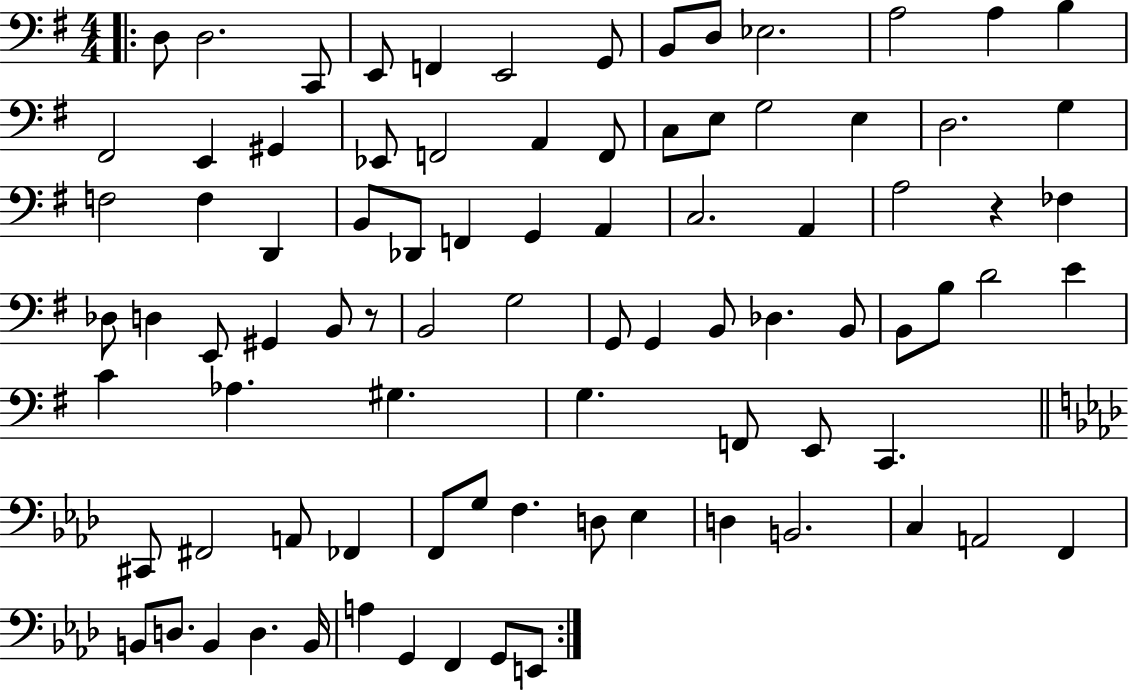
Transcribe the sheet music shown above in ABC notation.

X:1
T:
M:4/4
L:1/8
K:G clef=bass
|: D, D,6 C,, | E,, =F,,2 E,,4 G,, | B,, D, _E,6 | A,4 A,2 B,2 |
F,,4 E,,2 ^G,,2 | _E,, =F,,4 A,,2 =F,, | C, E, G,4 E,2 | D,6 G,2 |
=F,4 =F,2 D,,2 | B,, _D,, =F,,2 G,,2 A,,2 | C,6 A,,2 | A,4 z2 _F,2 |
_D, =D,2 E,, ^G,,2 B,, z | B,,4 G,4 | G,, G,,2 B,, _D,3 B,, | B,, B, D4 E2 |
C2 _A,3 ^G,3 | G,3 =F,, E,, C,,3 ||
K:Fm clef=bass
^C,, ^F,,4 =A,, _F,,2 | F,, G, F,3 =D, E,2 | =D,2 =B,,6 | C,2 =A,,4 F,,2 |
=B,, =D,3/2 =B,,2 =D,3 =B,,/2 | =A,2 G,,2 F,,2 G,, =E,, :|